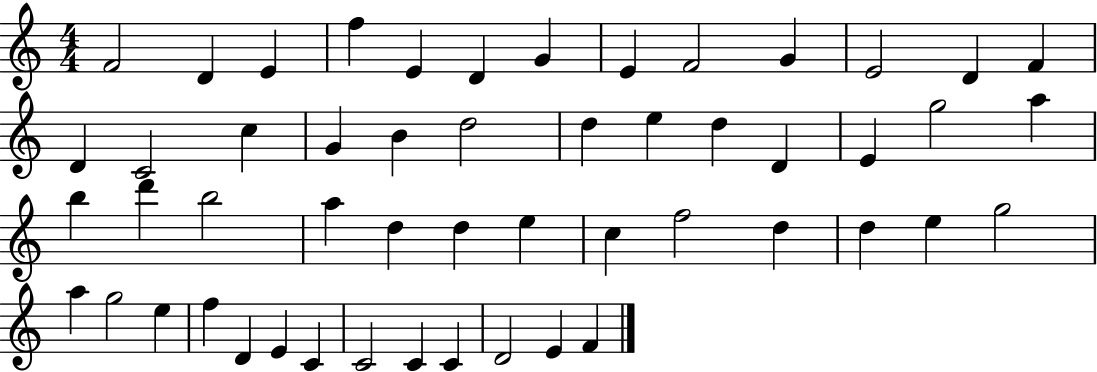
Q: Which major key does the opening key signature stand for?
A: C major